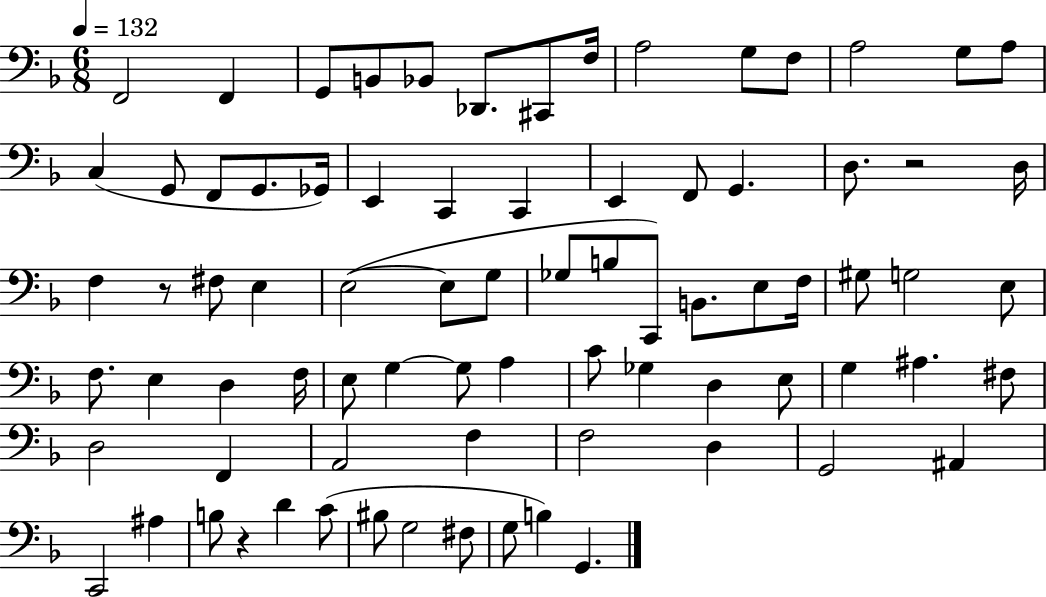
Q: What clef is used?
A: bass